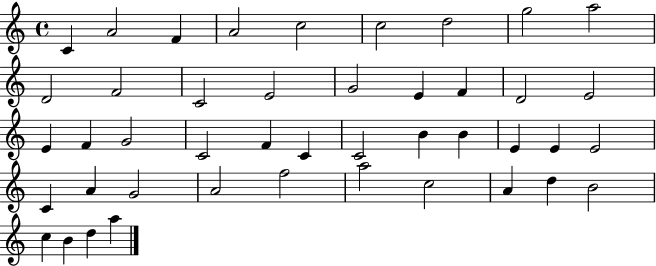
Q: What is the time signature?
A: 4/4